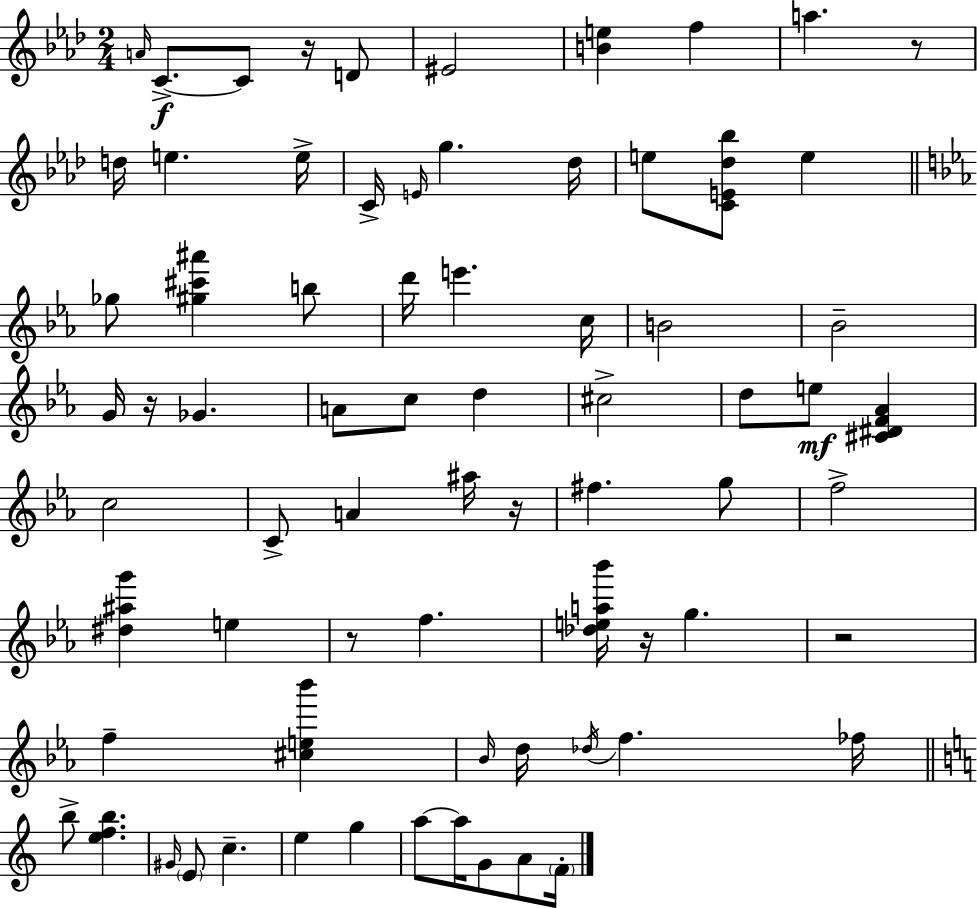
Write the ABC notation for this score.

X:1
T:
M:2/4
L:1/8
K:Ab
{=A/2} !f!!accent!C3/2- C z/2 =D | ^E4 | [=B=e]2 f2 | =a3 z |
=d/2 =e3 !accent!=e/2 | !accent!C/2 {=E/2} g3 d/2 | =e [C=Edb] =e2 ||
K:Eb
_g [^g^c'^a']2 =b | d'/2 =e'3 c/2 | =B4 | !tenuto!B4 |
G/2 z/2 _G3 | =A c d2 | !accent!^c4 | d !mf!=e [^C^DFA]2 |
c4 | !accent!C =A2 ^a/2 z/2 | ^f3 g | !accent!f4 |
[^d^ag']2 =e2 | z f3 | [_d=e=ab']/2 z/2 g3 | z4 |
!tenuto!f2 [^c=eb']2 | {B/2} d/2 {/_d/2} f3 _f/2 ||
K:C
!accent!b [efb]3 | {^G/2} E !tenuto!c3 | e2 g2 | a- a/2 G A .F/2 |]